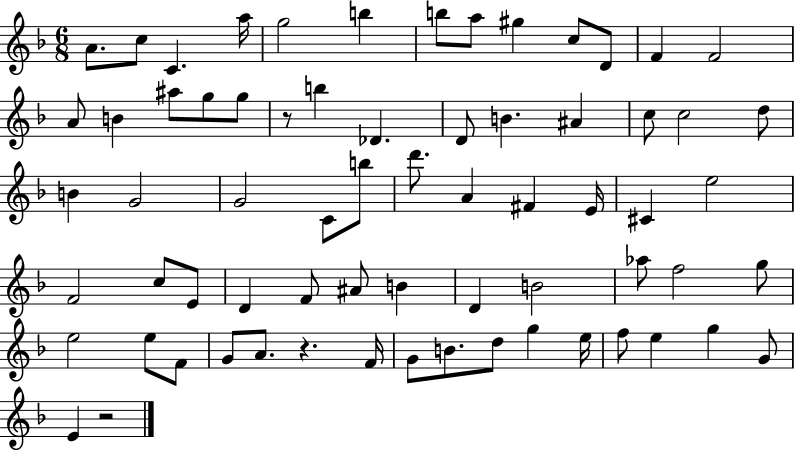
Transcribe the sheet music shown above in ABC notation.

X:1
T:
M:6/8
L:1/8
K:F
A3/2 c C3 a/2 | g4 =b2 | =b a ^g2 c D | F2 F4 |
A =B2 ^a g g | z =b2 _D3 | D =B3 ^A2 | c c4 d |
=B2 G4 | G4 C =b | d'3/2 A2 ^F2 E/2 | ^C2 e4 |
F4 c E | D2 F ^A =B2 | D2 =B4 | _a f4 g |
e4 e F | G A3/2 z3 F/2 | G =B3/2 d g2 e/2 | f e2 g2 G |
E2 z4 |]